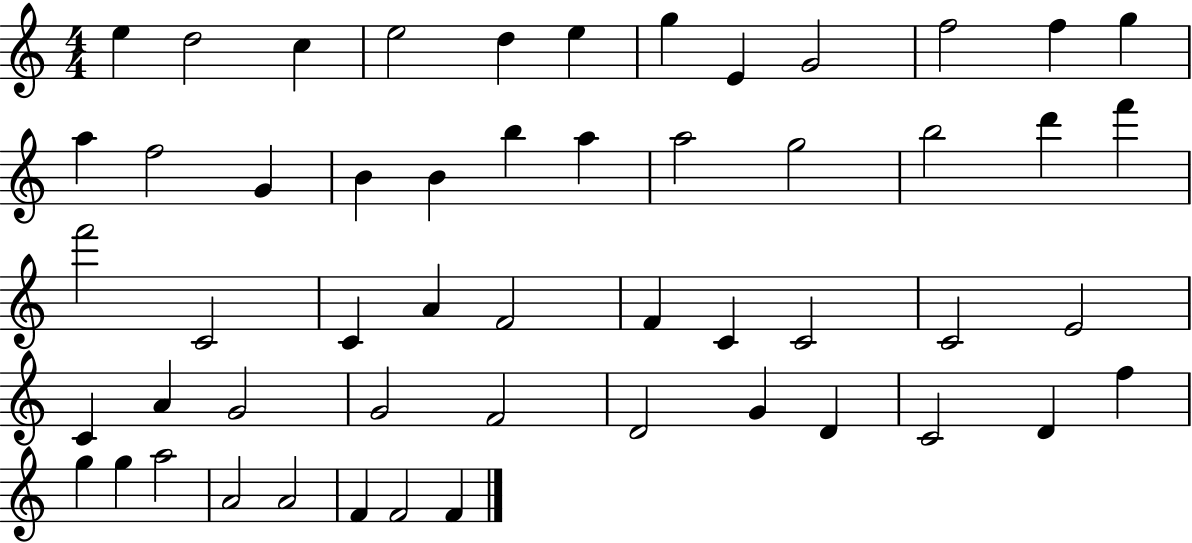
E5/q D5/h C5/q E5/h D5/q E5/q G5/q E4/q G4/h F5/h F5/q G5/q A5/q F5/h G4/q B4/q B4/q B5/q A5/q A5/h G5/h B5/h D6/q F6/q F6/h C4/h C4/q A4/q F4/h F4/q C4/q C4/h C4/h E4/h C4/q A4/q G4/h G4/h F4/h D4/h G4/q D4/q C4/h D4/q F5/q G5/q G5/q A5/h A4/h A4/h F4/q F4/h F4/q